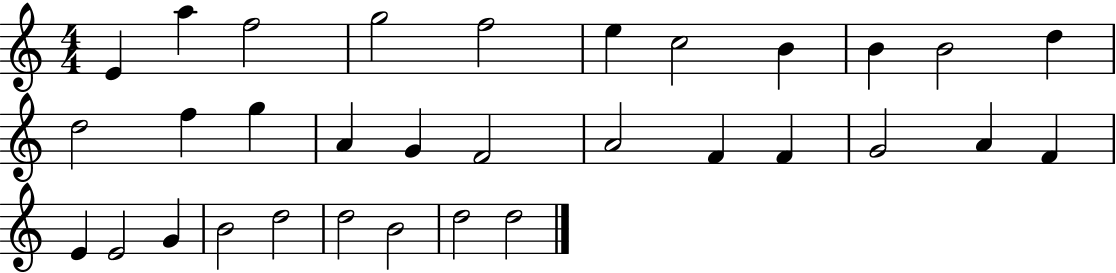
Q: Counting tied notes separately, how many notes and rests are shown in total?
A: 32